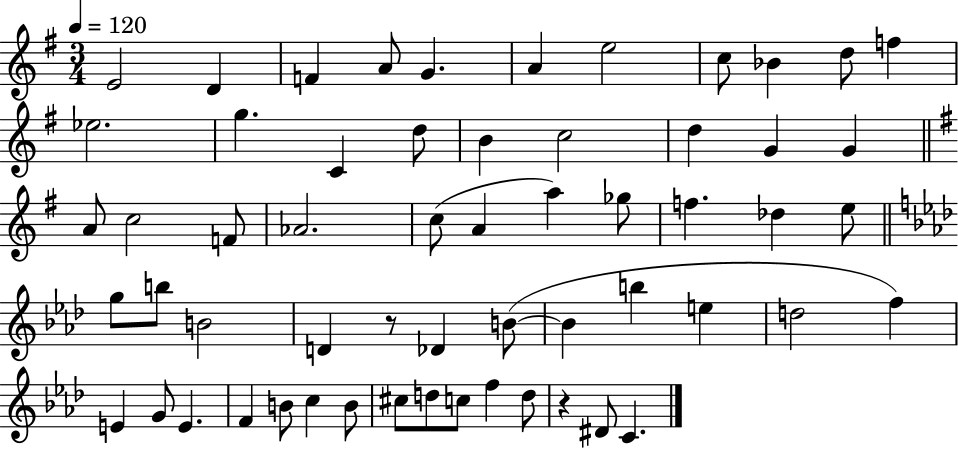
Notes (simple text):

E4/h D4/q F4/q A4/e G4/q. A4/q E5/h C5/e Bb4/q D5/e F5/q Eb5/h. G5/q. C4/q D5/e B4/q C5/h D5/q G4/q G4/q A4/e C5/h F4/e Ab4/h. C5/e A4/q A5/q Gb5/e F5/q. Db5/q E5/e G5/e B5/e B4/h D4/q R/e Db4/q B4/e B4/q B5/q E5/q D5/h F5/q E4/q G4/e E4/q. F4/q B4/e C5/q B4/e C#5/e D5/e C5/e F5/q D5/e R/q D#4/e C4/q.